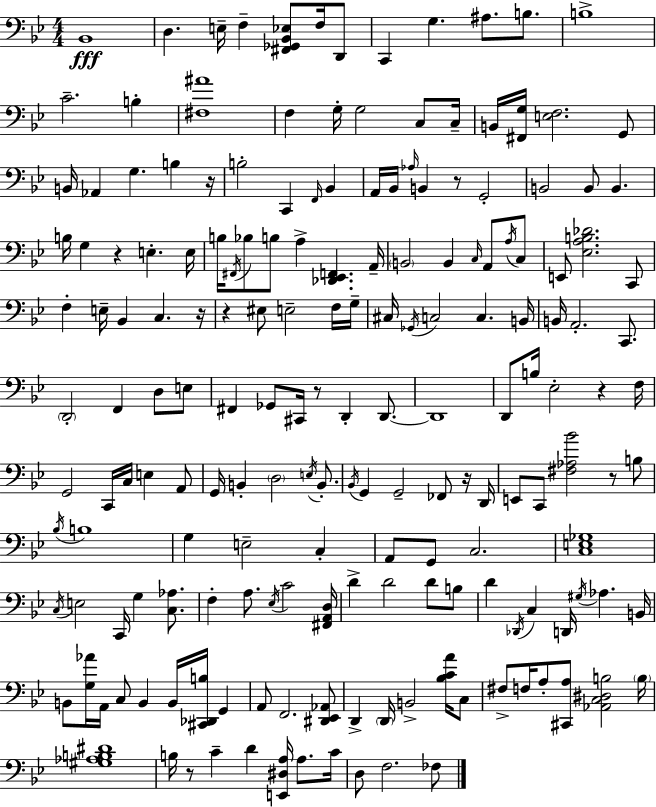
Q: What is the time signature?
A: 4/4